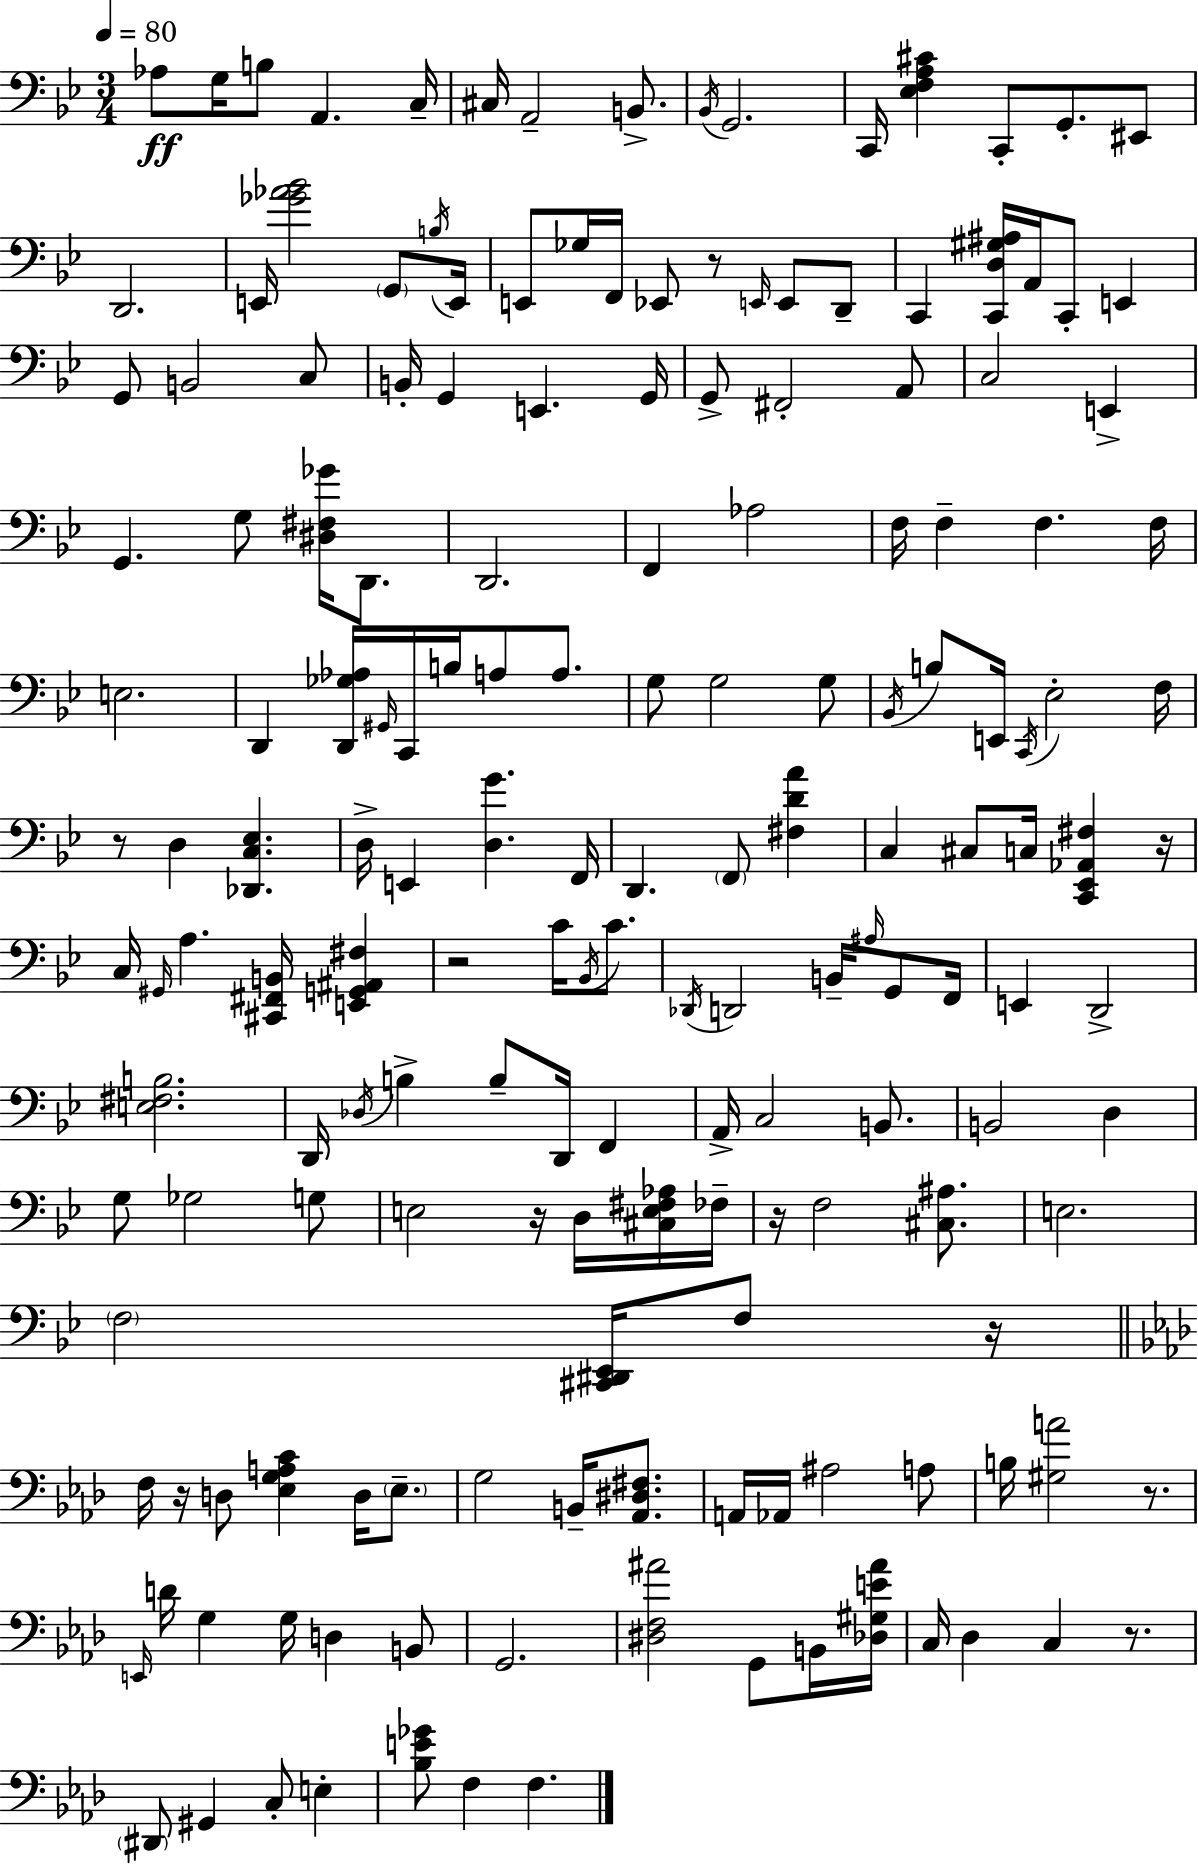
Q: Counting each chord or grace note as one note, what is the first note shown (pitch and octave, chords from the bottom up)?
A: Ab3